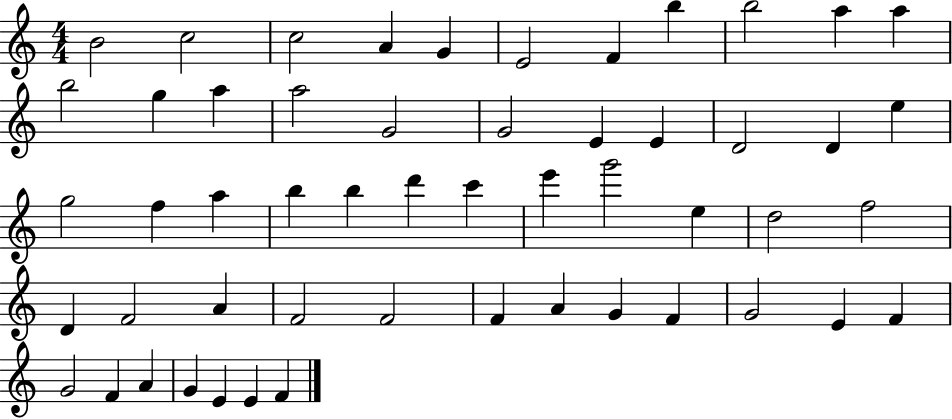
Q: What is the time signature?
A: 4/4